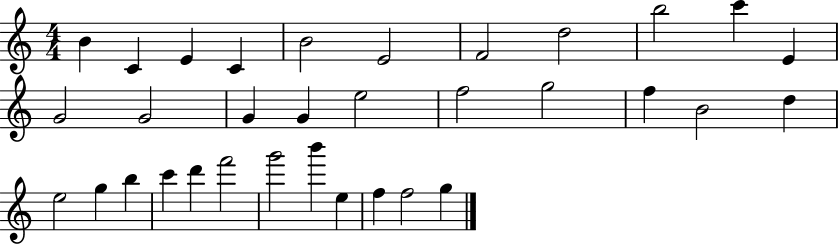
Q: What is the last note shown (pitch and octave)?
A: G5